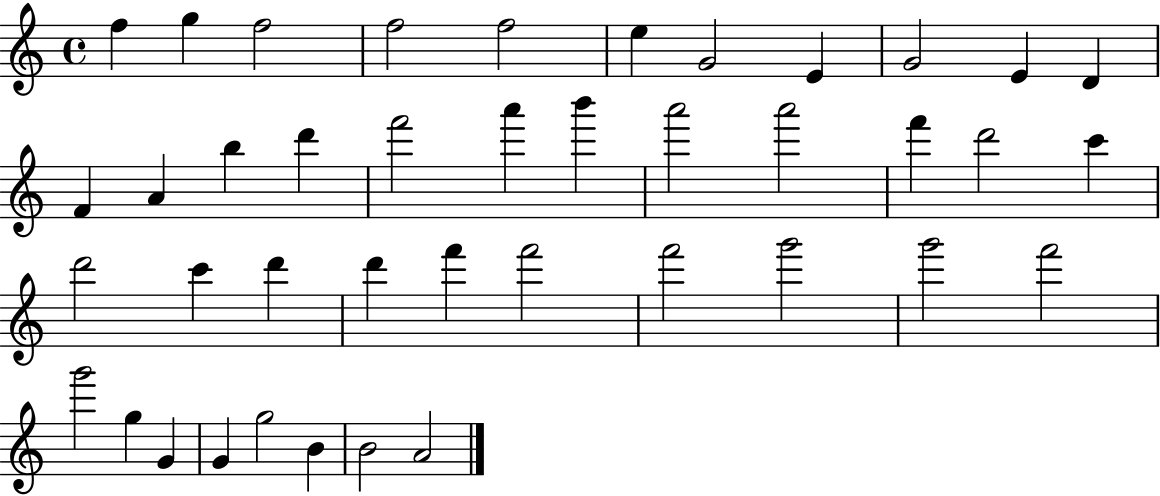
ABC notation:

X:1
T:
M:C
L:1/8
K:C
f2 g2 f4 | f4 f4 | e2 G4 E2 | G4 E2 D2 |
F2 A2 b2 d'2 | f'4 a'2 b'2 | a'4 a'4 | f'2 d'4 c'2 |
d'4 c'2 d'2 | d'2 f'2 f'4 | f'4 g'4 | g'4 f'4 |
g'4 g2 G2 | G2 g4 B2 | B4 A4 |]